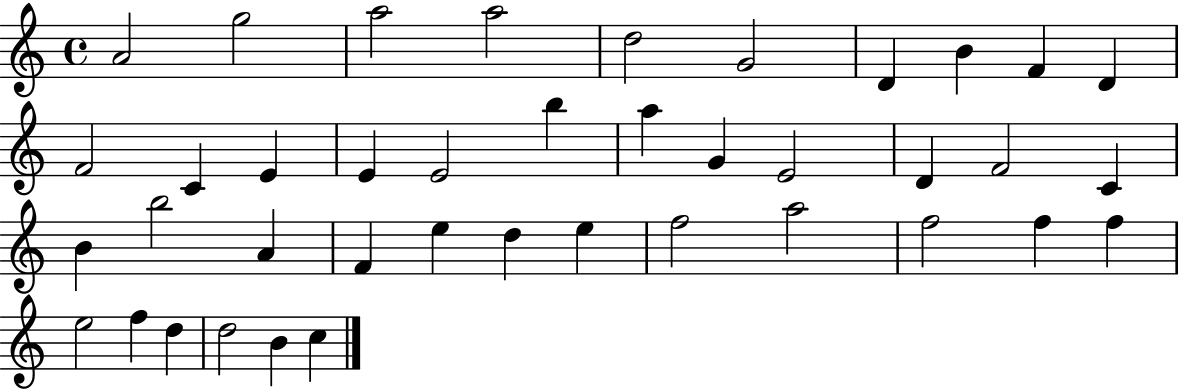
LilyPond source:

{
  \clef treble
  \time 4/4
  \defaultTimeSignature
  \key c \major
  a'2 g''2 | a''2 a''2 | d''2 g'2 | d'4 b'4 f'4 d'4 | \break f'2 c'4 e'4 | e'4 e'2 b''4 | a''4 g'4 e'2 | d'4 f'2 c'4 | \break b'4 b''2 a'4 | f'4 e''4 d''4 e''4 | f''2 a''2 | f''2 f''4 f''4 | \break e''2 f''4 d''4 | d''2 b'4 c''4 | \bar "|."
}